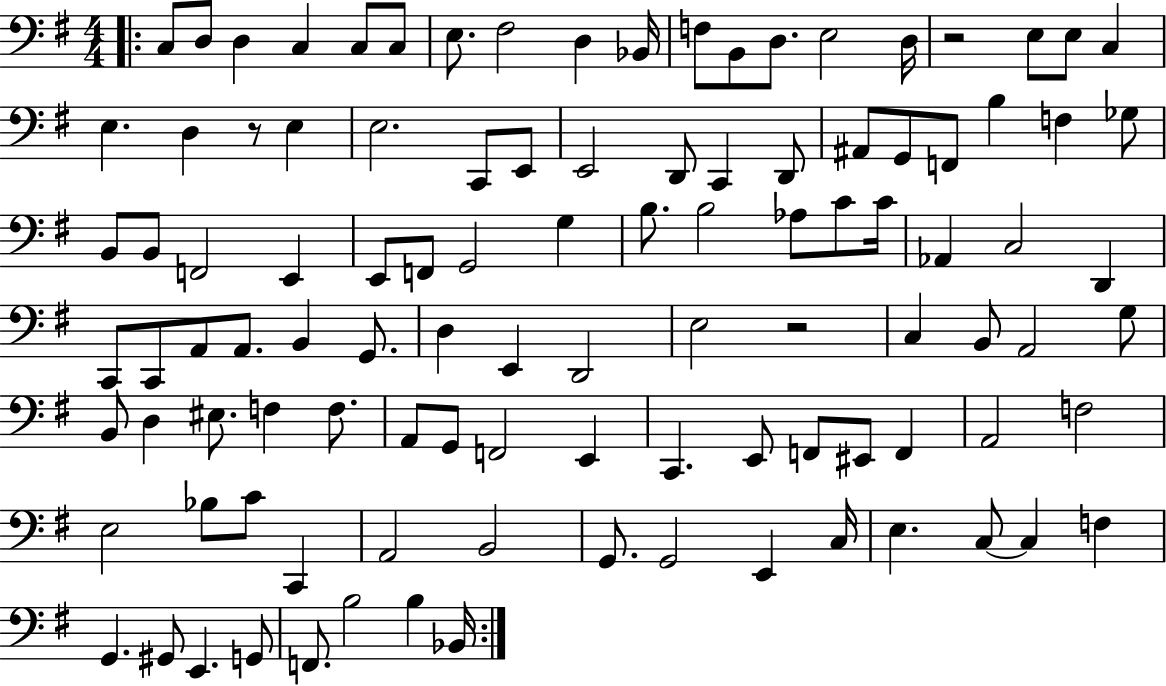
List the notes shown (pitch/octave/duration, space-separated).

C3/e D3/e D3/q C3/q C3/e C3/e E3/e. F#3/h D3/q Bb2/s F3/e B2/e D3/e. E3/h D3/s R/h E3/e E3/e C3/q E3/q. D3/q R/e E3/q E3/h. C2/e E2/e E2/h D2/e C2/q D2/e A#2/e G2/e F2/e B3/q F3/q Gb3/e B2/e B2/e F2/h E2/q E2/e F2/e G2/h G3/q B3/e. B3/h Ab3/e C4/e C4/s Ab2/q C3/h D2/q C2/e C2/e A2/e A2/e. B2/q G2/e. D3/q E2/q D2/h E3/h R/h C3/q B2/e A2/h G3/e B2/e D3/q E#3/e. F3/q F3/e. A2/e G2/e F2/h E2/q C2/q. E2/e F2/e E#2/e F2/q A2/h F3/h E3/h Bb3/e C4/e C2/q A2/h B2/h G2/e. G2/h E2/q C3/s E3/q. C3/e C3/q F3/q G2/q. G#2/e E2/q. G2/e F2/e. B3/h B3/q Bb2/s